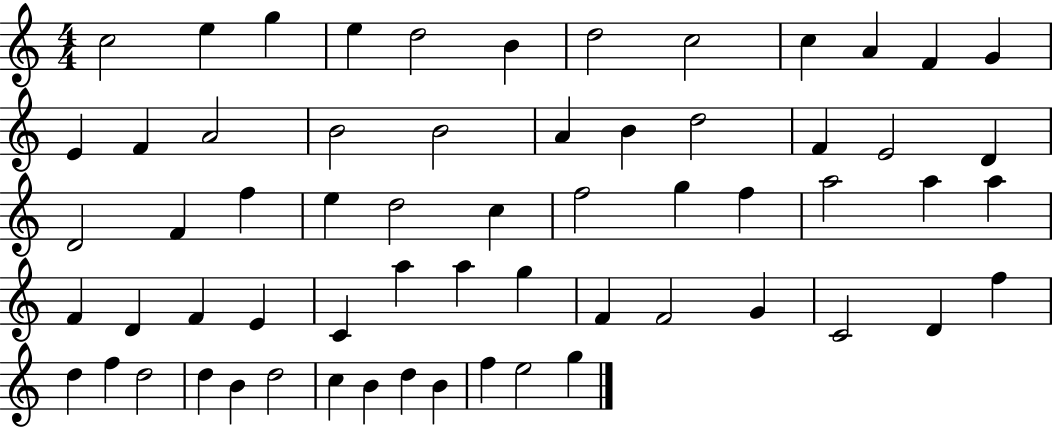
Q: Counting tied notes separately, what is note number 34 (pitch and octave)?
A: A5